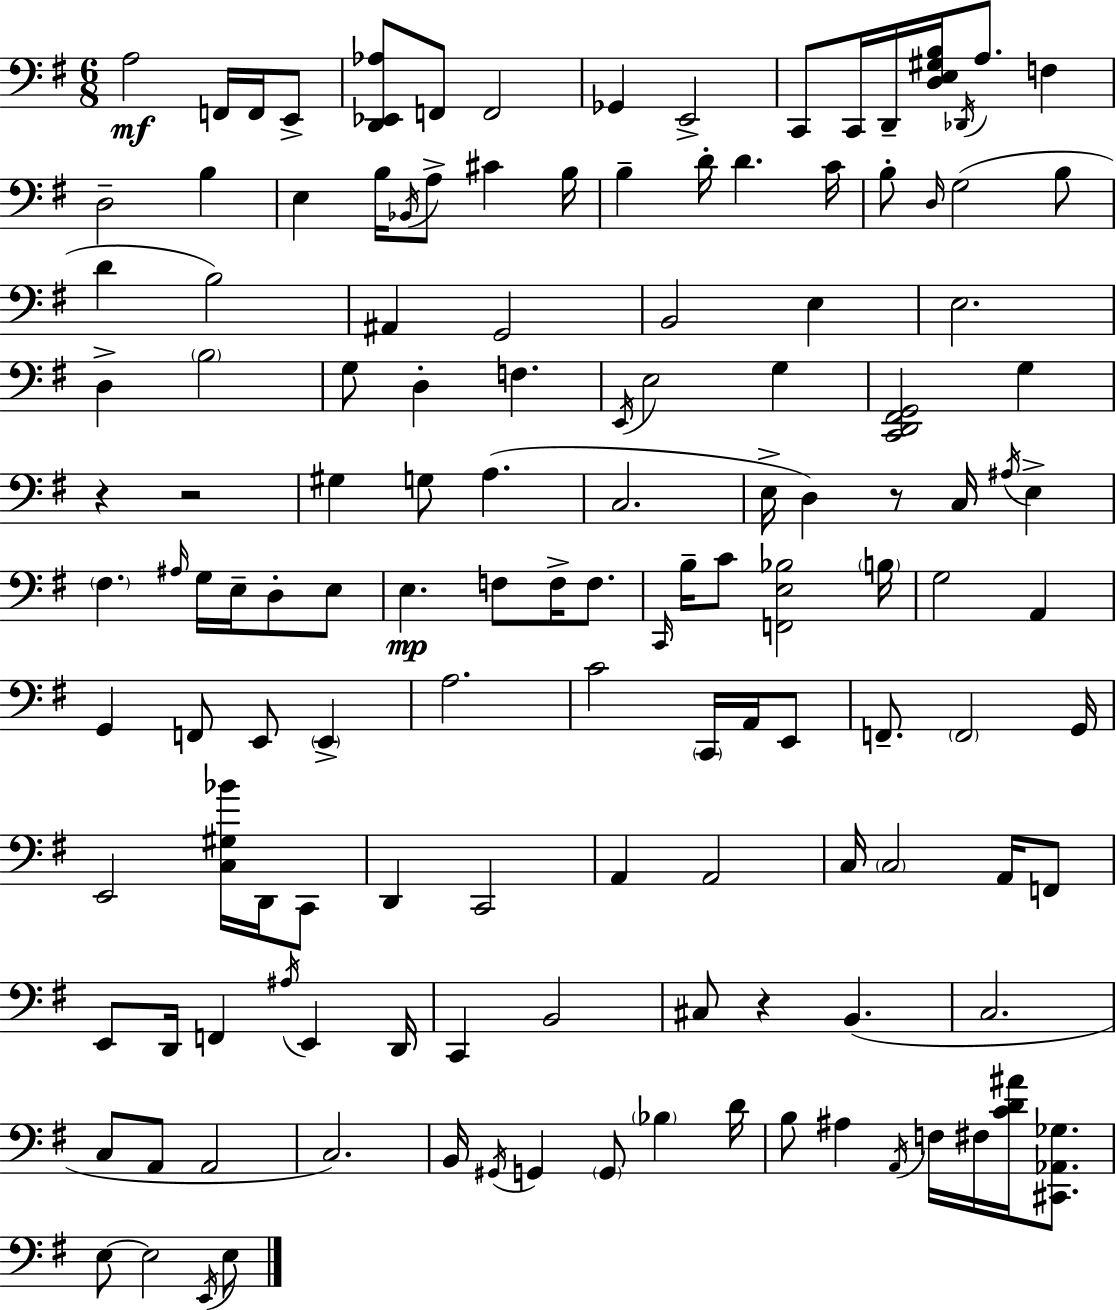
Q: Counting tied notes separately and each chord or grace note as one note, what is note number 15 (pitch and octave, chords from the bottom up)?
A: A3